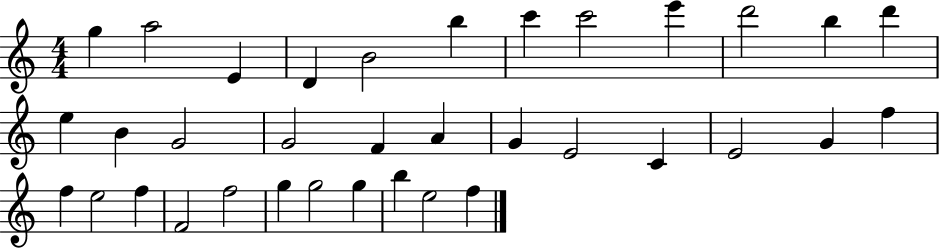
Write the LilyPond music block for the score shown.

{
  \clef treble
  \numericTimeSignature
  \time 4/4
  \key c \major
  g''4 a''2 e'4 | d'4 b'2 b''4 | c'''4 c'''2 e'''4 | d'''2 b''4 d'''4 | \break e''4 b'4 g'2 | g'2 f'4 a'4 | g'4 e'2 c'4 | e'2 g'4 f''4 | \break f''4 e''2 f''4 | f'2 f''2 | g''4 g''2 g''4 | b''4 e''2 f''4 | \break \bar "|."
}